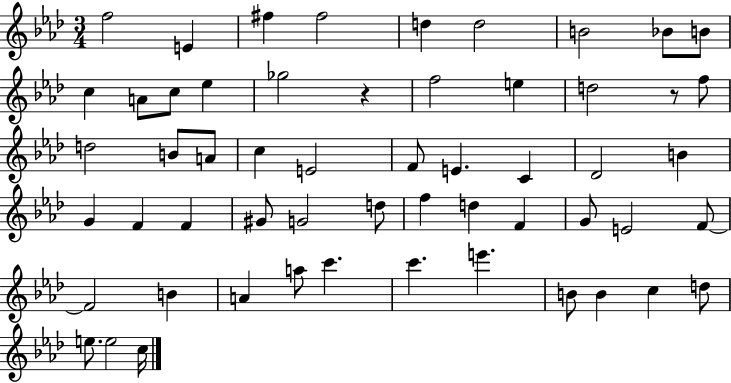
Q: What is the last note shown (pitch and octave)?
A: C5